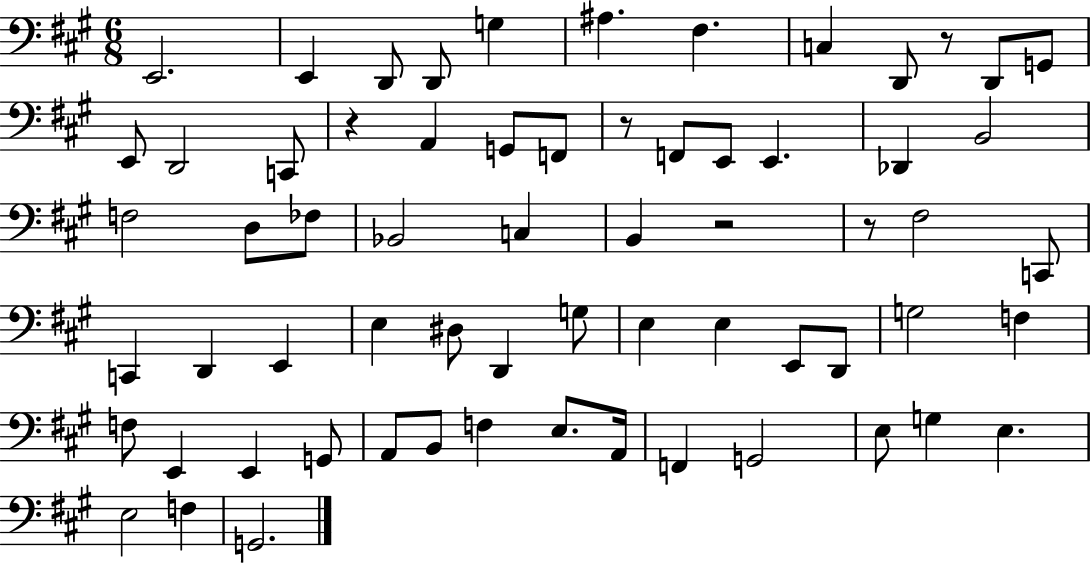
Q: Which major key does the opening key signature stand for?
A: A major